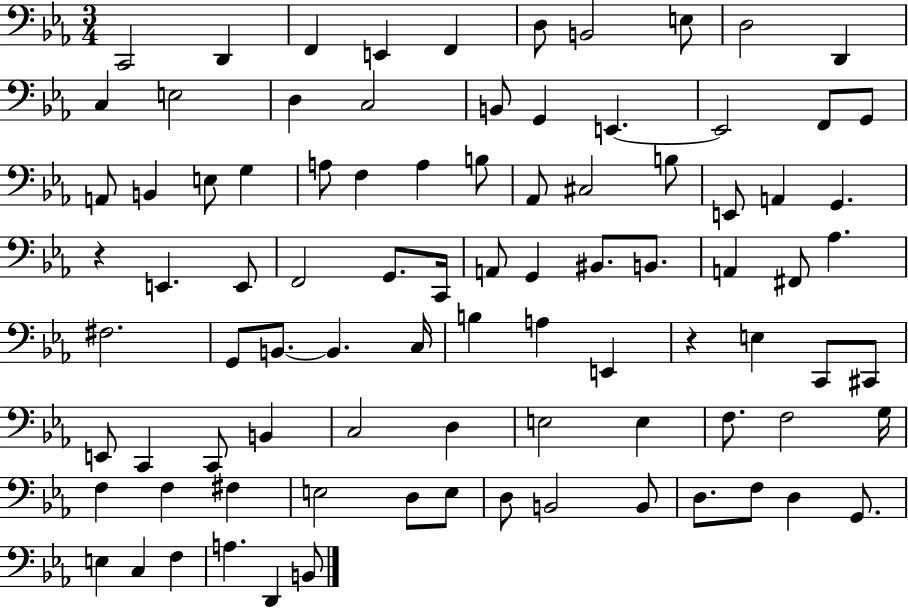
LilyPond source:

{
  \clef bass
  \numericTimeSignature
  \time 3/4
  \key ees \major
  c,2 d,4 | f,4 e,4 f,4 | d8 b,2 e8 | d2 d,4 | \break c4 e2 | d4 c2 | b,8 g,4 e,4.~ | e,2 f,8 g,8 | \break a,8 b,4 e8 g4 | a8 f4 a4 b8 | aes,8 cis2 b8 | e,8 a,4 g,4. | \break r4 e,4. e,8 | f,2 g,8. c,16 | a,8 g,4 bis,8. b,8. | a,4 fis,8 aes4. | \break fis2. | g,8 b,8.~ b,4. c16 | b4 a4 e,4 | r4 e4 c,8 cis,8 | \break e,8 c,4 c,8 b,4 | c2 d4 | e2 e4 | f8. f2 g16 | \break f4 f4 fis4 | e2 d8 e8 | d8 b,2 b,8 | d8. f8 d4 g,8. | \break e4 c4 f4 | a4. d,4 b,8 | \bar "|."
}